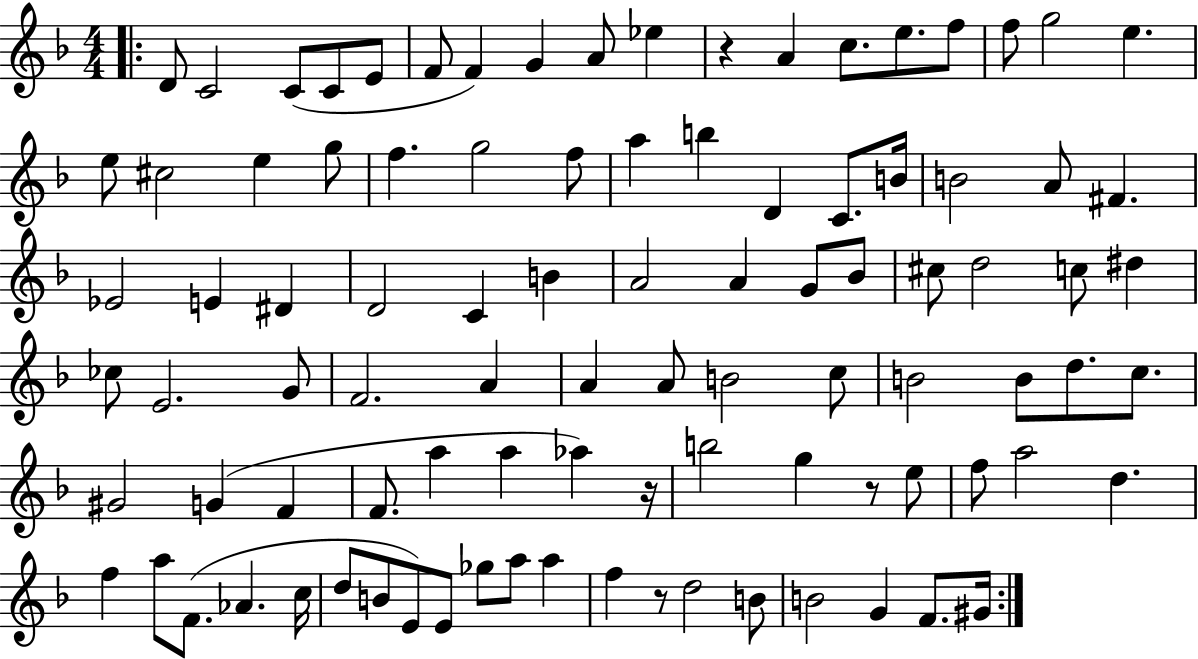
X:1
T:
M:4/4
L:1/8
K:F
|: D C4 (C C E | F F2) G2 A _e2 | z2 A2 c3/2 e3/2 f | f g4 e3 |
e ^c4 e2 g | f3 g4 f | a2 =b2 D2 C3/2 =B/2 | =B4 A ^F3 |
_E4 =E2 ^D2 | D4 C2 =B2 | A4 A2 G B | ^c d4 =c ^d2 |
_c E6 G | F6 A2 | A2 A =B4 c | =B4 =B d3/2 c3/2 |
^G4 (=G2 F2 | F3/2 a2 a2 _a2) z/2 | =b4 g2 z e | f a4 d3 |
f2 a (F3/2 _A3 c/2 | d =B E) E _g a a2 | f2 z d4 =B | =B4 G2 F3/2 ^G/2 :|